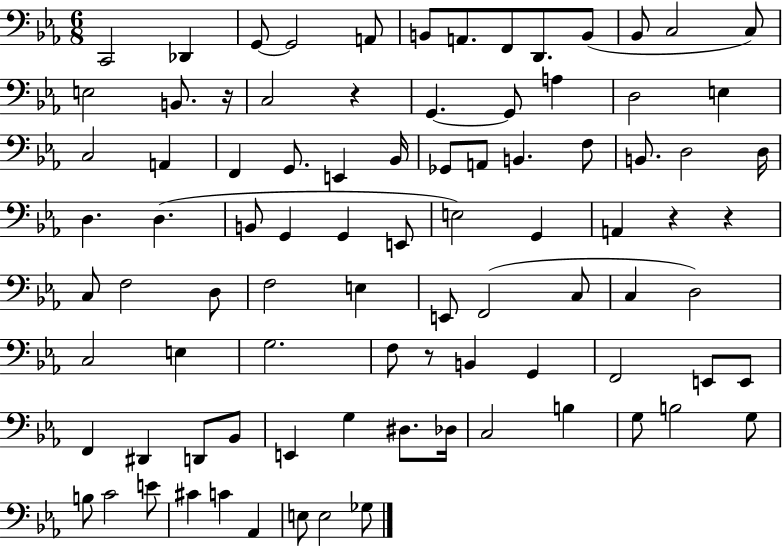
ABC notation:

X:1
T:
M:6/8
L:1/8
K:Eb clef=bass
C,,4 _D,,2 | G,,- G,,4 =A,, | =B,, =A,,3/2 F,, D,,3/2 (=B,, | B,, C,4 C,) |
=E,4 =B,,3/2 z/2 | C,4 z2 | G,,3- G,, =A,2 | D,4 =E,2 |
C,4 =A,,2 | F,,2 G,,3/2 =E,,2 B,,/2 | _G,, =A,, =B,,3 F, | =B,,3/2 D,4 D,/2 |
D,3 (D,3 | =B,, G,,2 G,,2 =E,, | =E,4) G,,2 | =A,,2 z2 z2 |
C, F,4 D, | F,4 =E,2 | =E,, (F,,4 C, | C,2 D,4) |
C,4 =E,2 | G,6 | F, z =B,,2 G,,2 | F,,4 =E,, =E,, |
F,,2 ^D,,2 =D,, B,, | =E,,2 G,2 ^D,3/2 _D,/2 | C,4 =B,2 | G, =B,4 G, |
=B, C4 =E | ^C2 =C2 A,,2 | =E, =E,4 _G, |]